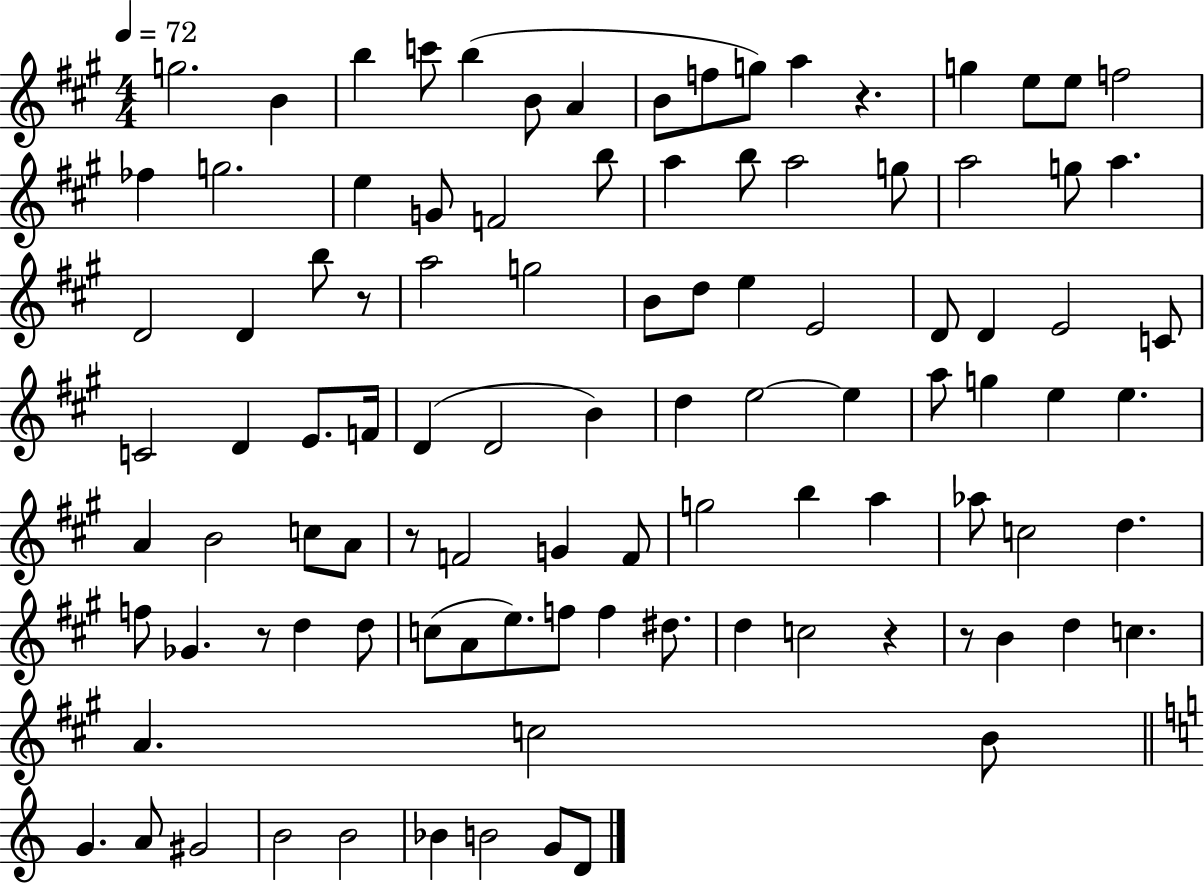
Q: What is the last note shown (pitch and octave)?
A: D4